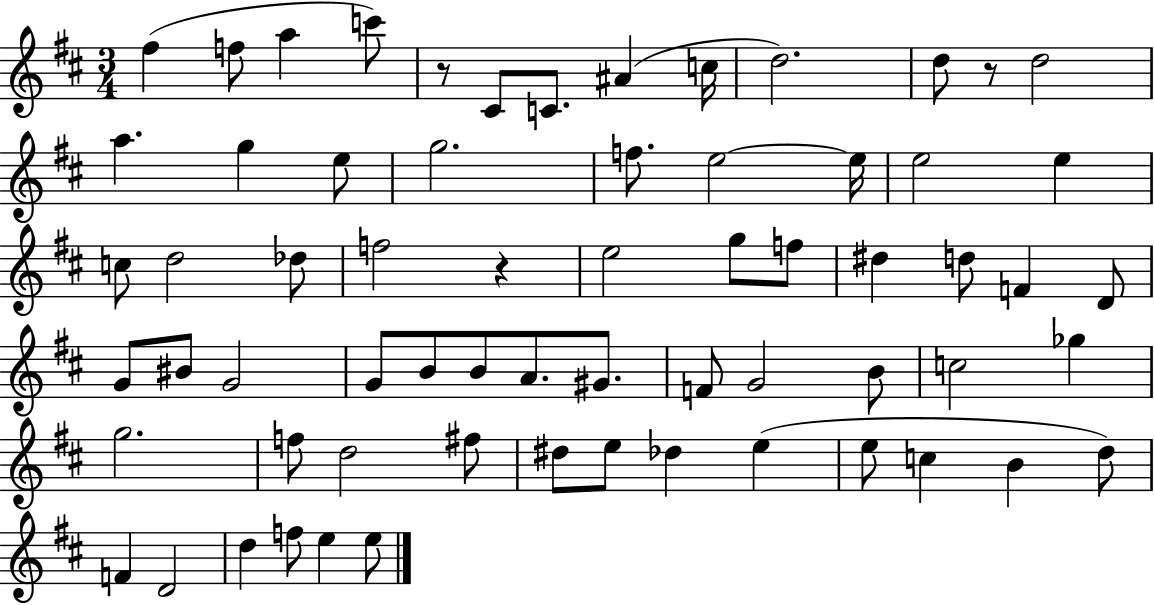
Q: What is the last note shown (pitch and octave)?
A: E5